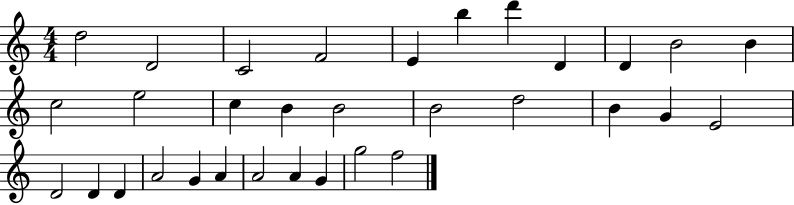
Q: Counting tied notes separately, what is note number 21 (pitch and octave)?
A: E4